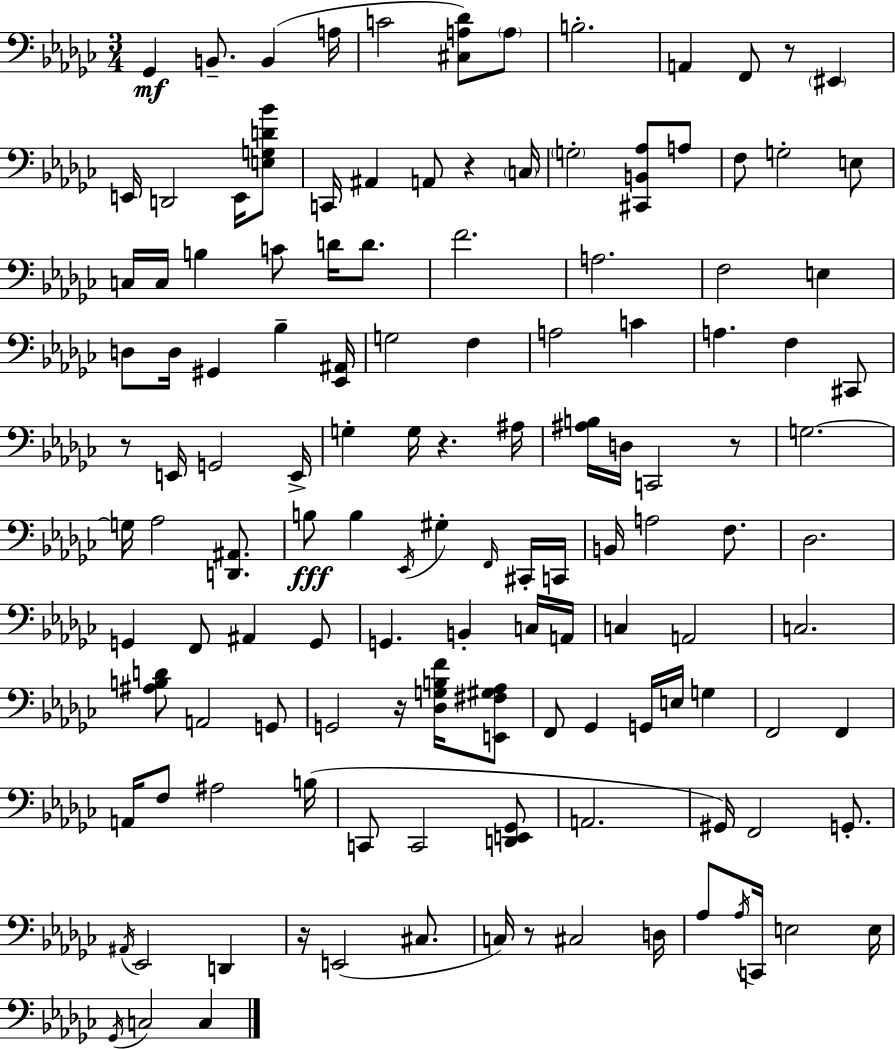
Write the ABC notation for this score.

X:1
T:
M:3/4
L:1/8
K:Ebm clef=bass
!mf!G,,2 !tenuto!=B,,3/2 (=B,,2 =A,/2 | =C4 [^C,=A,D]) =A, | .=B,6 | =A,,2 F,, z ^E,,2 |
=E,,/2 =D,,4 =E,,/2 [=E,=G,=DB] | =C,,/2 ^A,,2 =A,, z2 =C,/2 | .=G,4 [^C,,=B,,A,] =A, | F, .=G,4 =E, |
=C,/2 =C,/2 =B,2 =C =D/2 =D3/2 | F6 | =A,6 | F,4 =E,2 |
=D, =D,/2 ^G,,2 !tenuto!B,2 [E,,^A,,]/2 | =G,4 F,2 | =A,4 =C2 | =A,3 F,2 ^C,, |
z =E,,/2 =G,,4 !accent!=E,,/2 | .=G,2 =G,/2 z3 ^A,/2 | [^A,=B,]/2 =D,/2 =C,,4 z | =G,6- |
=G,/2 A,4 [=D,,^A,,]3/2 | !fff!=B, =B,2 {/E,,/2} .^G,2 {F,,/2} .^C,,/2 =C,,/2 | =B,,/2 =A,4 F,3/2 | D,6 |
=G,,2 F,, ^A,,2 =G,, | =G,,3 .=B,,2 =C,/2 =A,,/2 | =C,2 =A,,4 | =C,6 |
[^A,=B,=D] =A,,4 =G,, | =G,,4 z/2 [D,=G,=B,F]/2 [=E,,^F,^G,A,] | F,, G,,2 =G,,/2 =E,/2 =G,2 | F,,4 F,,2 |
=A,,/2 F, ^A,4 (=B,/2 | =C,, =C,,4 [=D,,=E,,G,,] | =A,,6 | ^G,,/2) F,,4 .=G,,3/2 |
{/^A,,/2} E,,4 =D,,2 | z/2 (=E,,4 ^C,3/2 | =C,/2) z ^C,4 =D,/2 | A, {/A,/2} =C,,/2 =E,4 =E,/2 |
{/G,,/2} =C,4 =C,2 |]